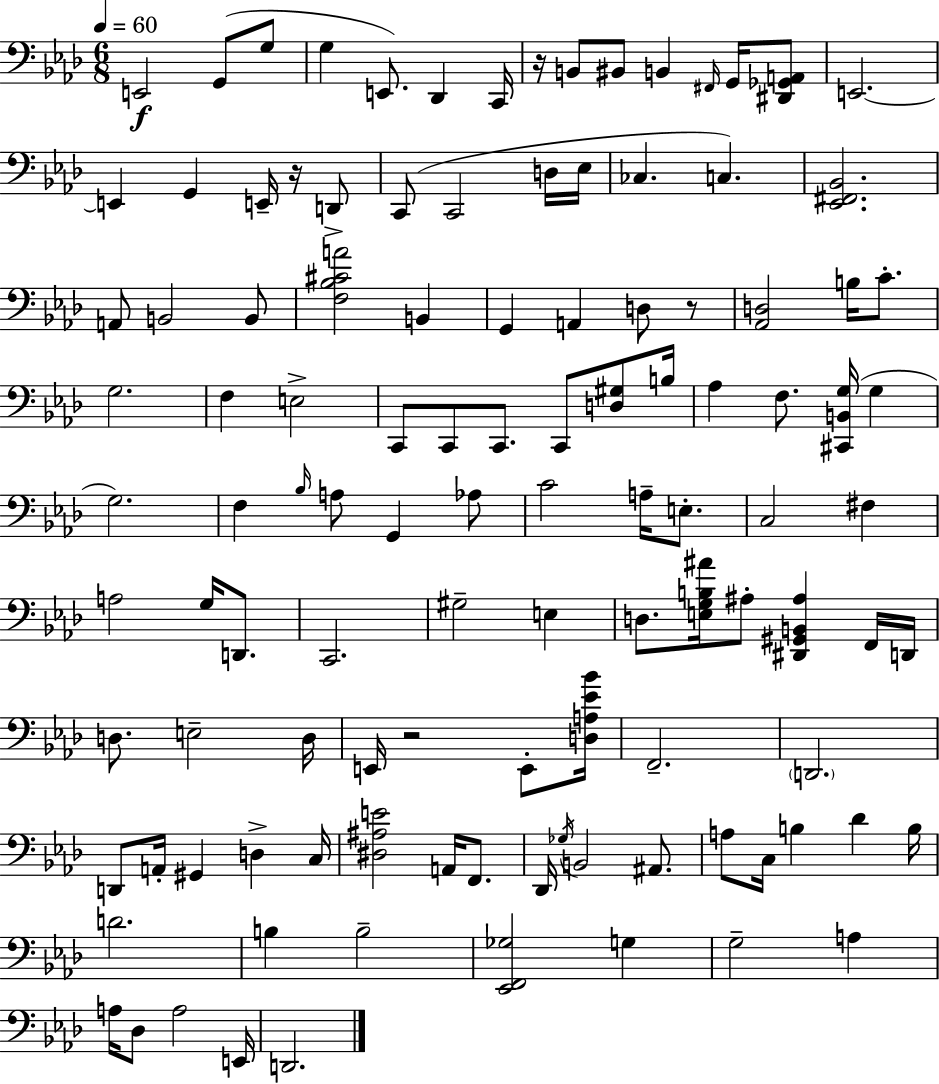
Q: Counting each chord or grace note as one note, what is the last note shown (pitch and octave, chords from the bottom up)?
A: D2